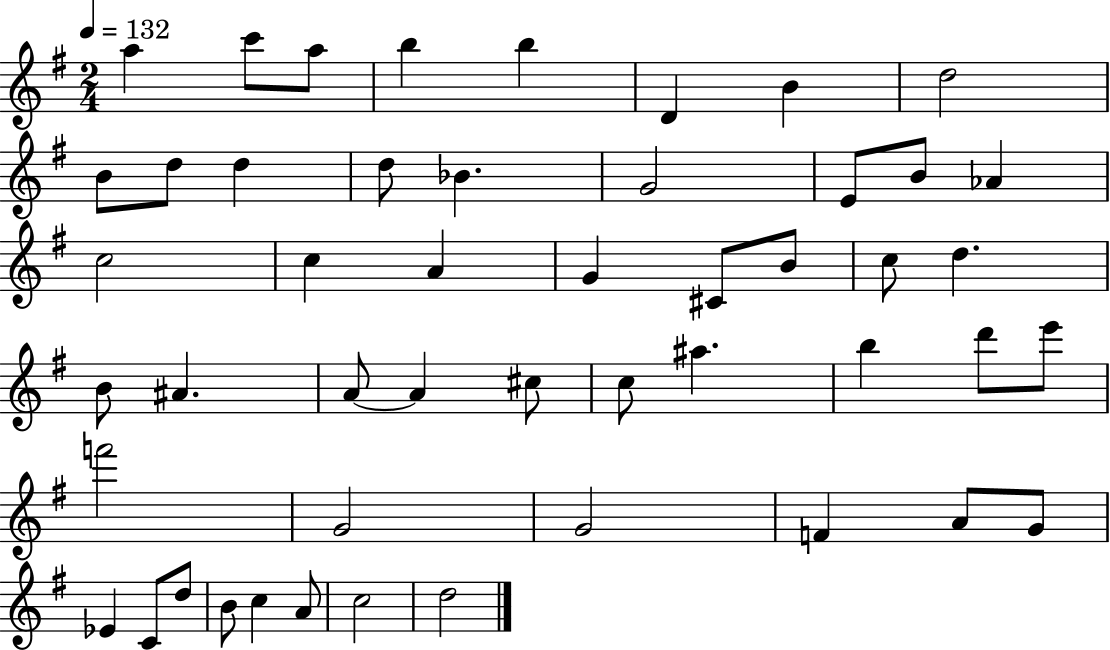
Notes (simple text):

A5/q C6/e A5/e B5/q B5/q D4/q B4/q D5/h B4/e D5/e D5/q D5/e Bb4/q. G4/h E4/e B4/e Ab4/q C5/h C5/q A4/q G4/q C#4/e B4/e C5/e D5/q. B4/e A#4/q. A4/e A4/q C#5/e C5/e A#5/q. B5/q D6/e E6/e F6/h G4/h G4/h F4/q A4/e G4/e Eb4/q C4/e D5/e B4/e C5/q A4/e C5/h D5/h